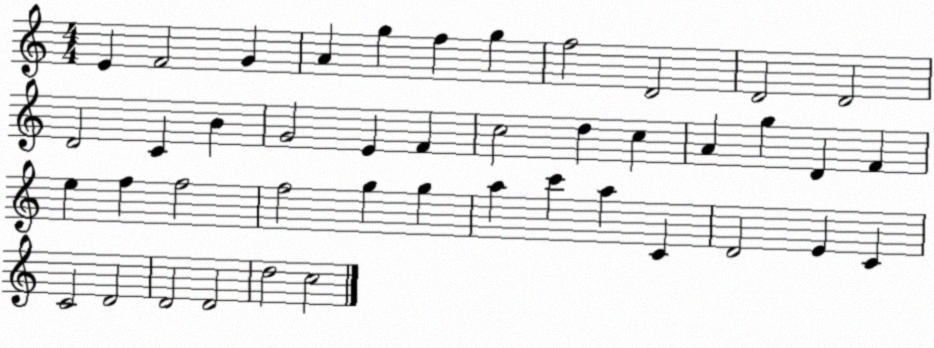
X:1
T:
M:4/4
L:1/8
K:C
E2 F4 G2 | A2 g2 f2 g2 | f4 D4 | D4 D4 |
D4 C2 B2 | G4 E2 F2 | c4 d2 c2 | A2 g2 D2 F2 |
e2 f2 f4 | f4 g2 g2 | a2 c'2 a2 C2 | D4 E2 C2 |
C4 D4 | D4 D4 | d4 c4 |]